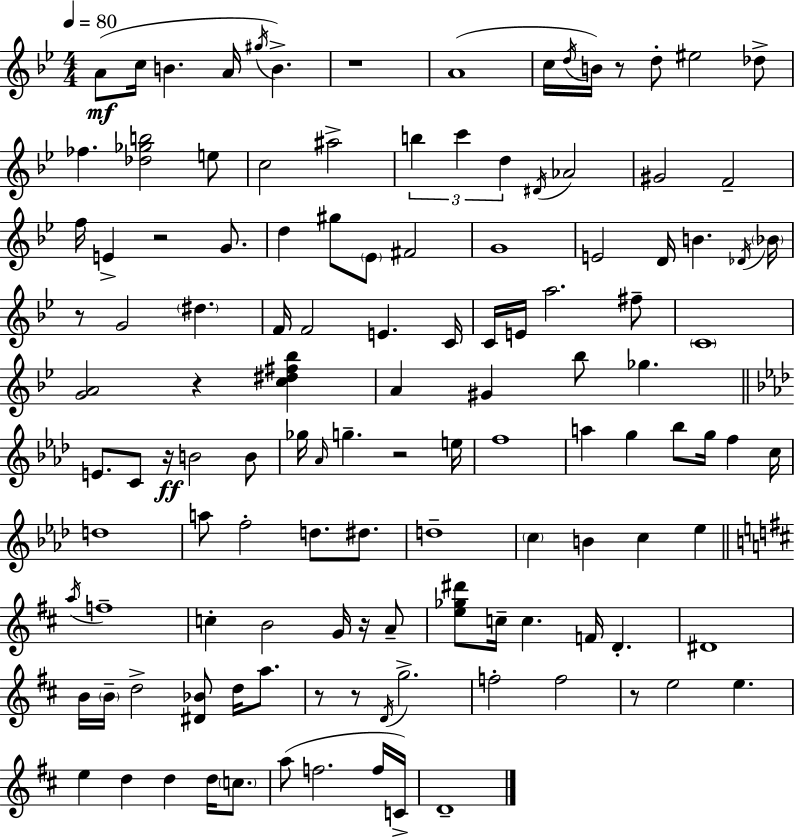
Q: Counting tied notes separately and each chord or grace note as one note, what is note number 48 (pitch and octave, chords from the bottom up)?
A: F#5